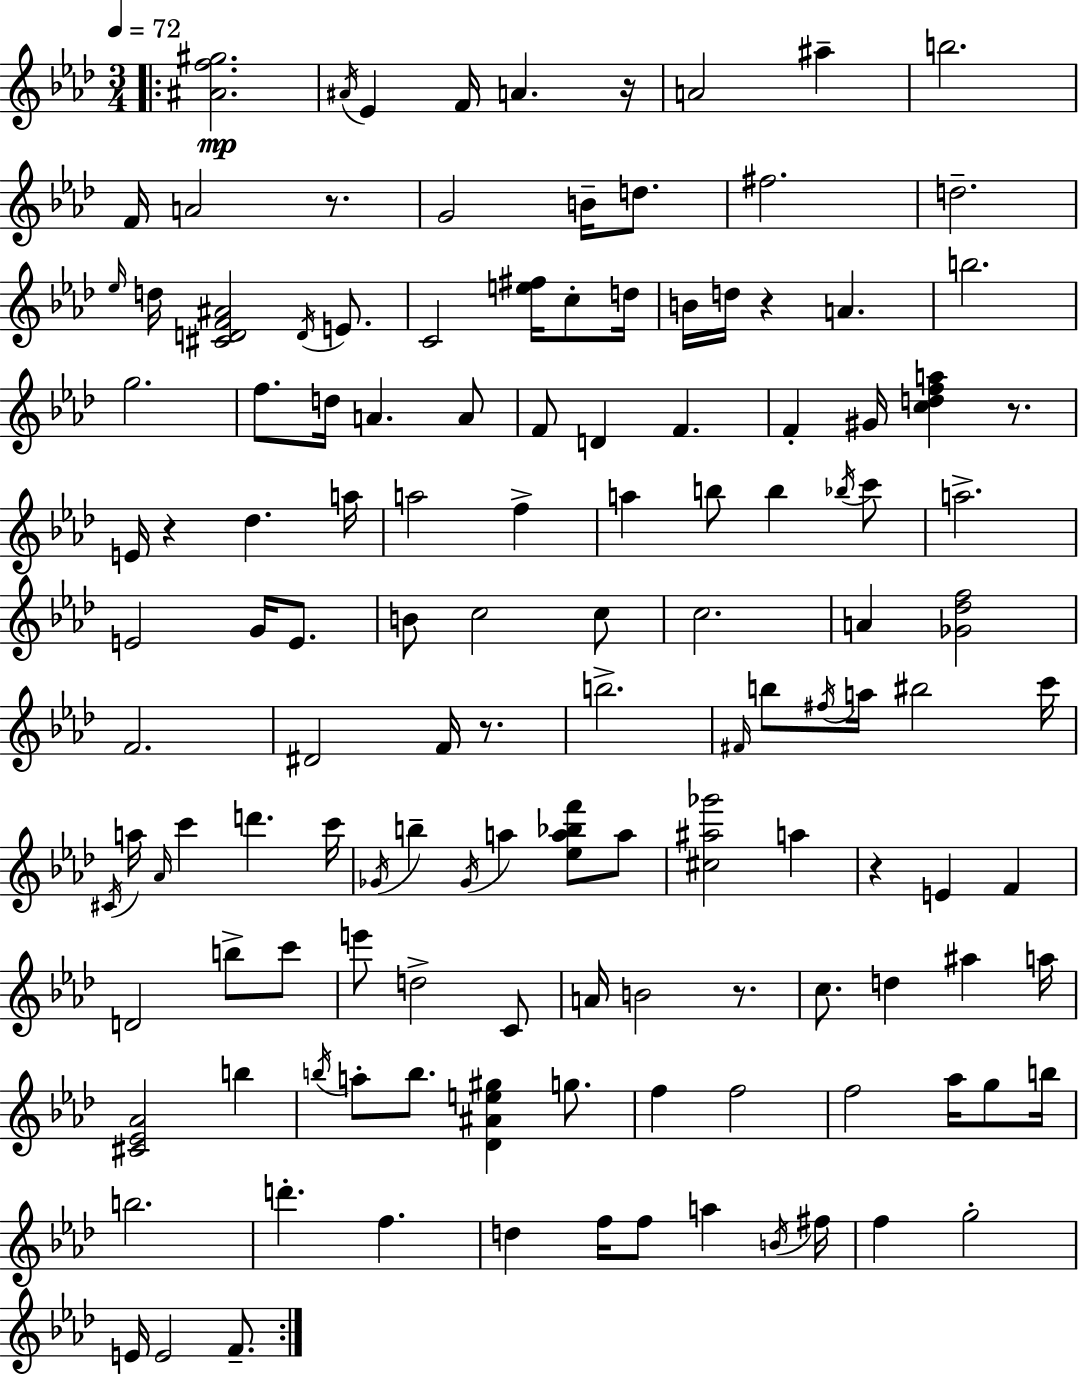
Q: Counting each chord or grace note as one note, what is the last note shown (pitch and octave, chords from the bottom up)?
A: F4